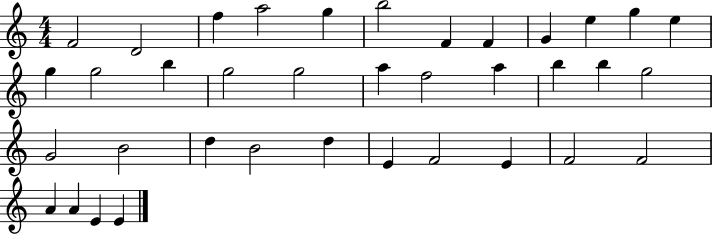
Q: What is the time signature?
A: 4/4